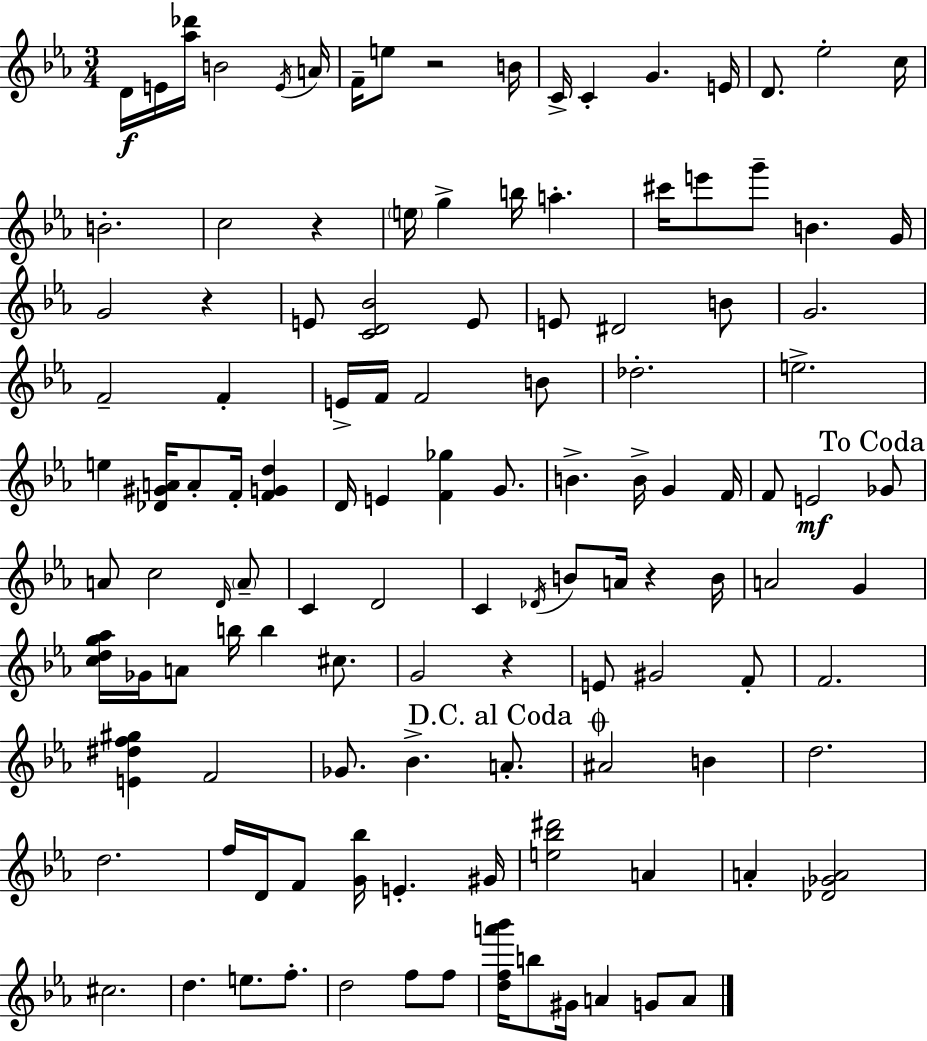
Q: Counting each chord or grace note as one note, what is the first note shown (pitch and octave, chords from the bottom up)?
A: D4